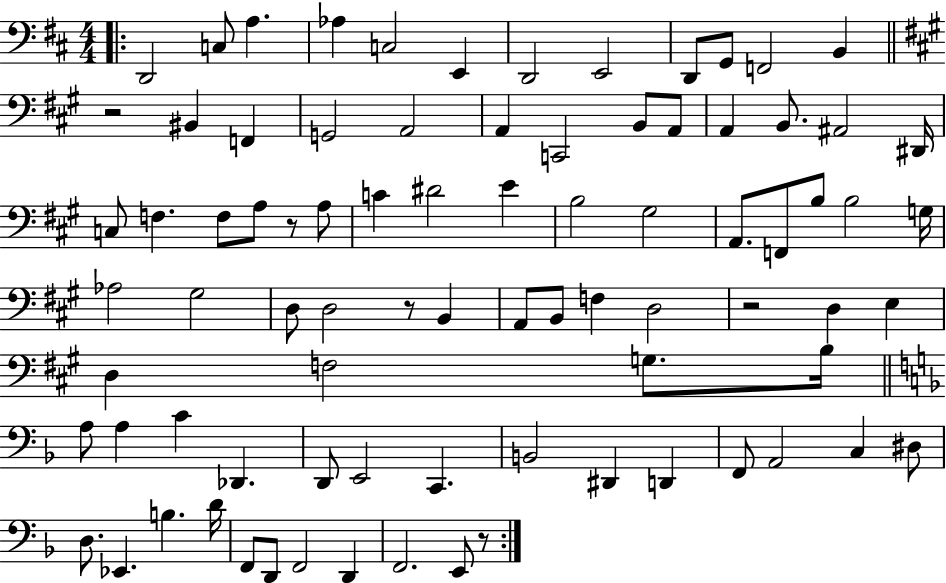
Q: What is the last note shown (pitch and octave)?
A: E2